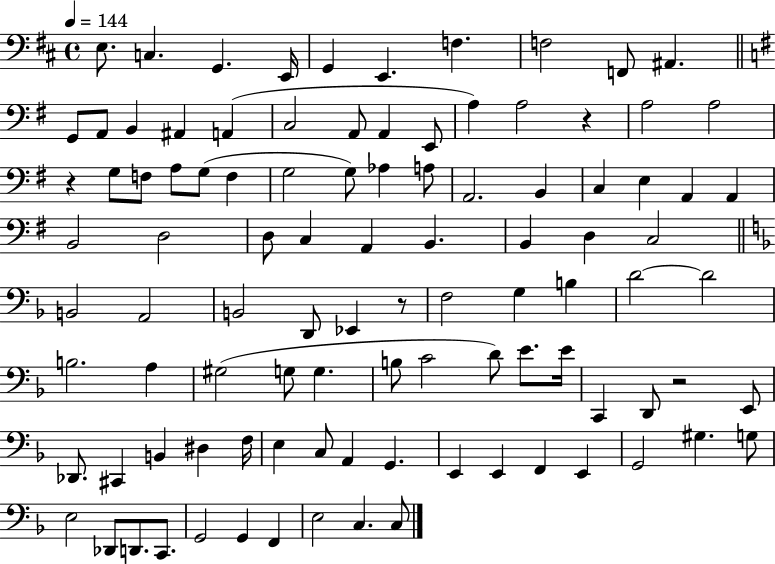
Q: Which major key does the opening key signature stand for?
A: D major